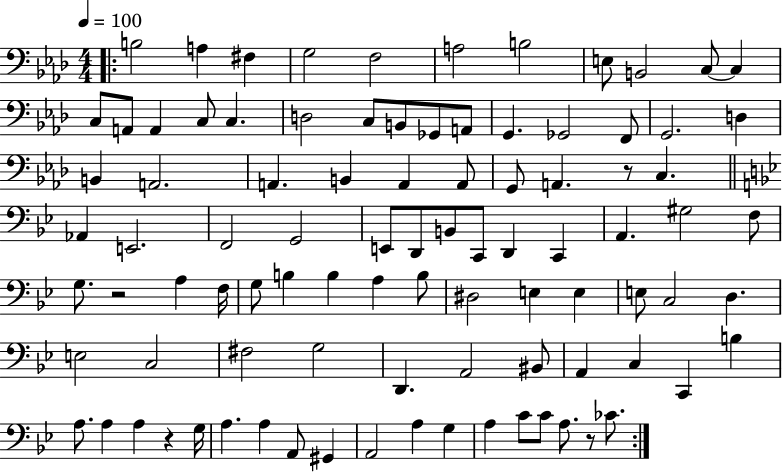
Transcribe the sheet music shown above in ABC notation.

X:1
T:
M:4/4
L:1/8
Q:1/4=100
K:Ab clef=bass
|: =B,4 =A,2 ^F,2 | G,4 F,4 | =A,4 =B,4 | =E, =B,,4 C,- C,2 |
C, =A,, =A,,2 C, C,3 | =D,4 C, =B,, _G,, =A,, | G,,3 _G,,4 F,, | G,,6 =D,2 |
=B,,2 =A,,6 | =A,,3 =B,,2 =A,,2 =A,, | G,, =A,,3 z C,3 ||
K:Bb clef=bass
_A,,2 =E,,6 | F,,4 G,,4 | =E,, D,, =B,, C,, D,,2 C,,2 | A,,3 ^G,4 F, |
G,3/2 z4 A,2 F,/2 | G, =B,2 =B,2 A,2 =B, | ^D,4 =E,2 =E,2 | =E, C,4 D,3 |
=E,4 C,4 | ^F,4 G,4 | D,,3 A,,4 ^B,, | A,,2 C,2 C,,2 =B,2 |
A,3/2 A,2 A,2 z2 G,/2 | A,3 A,2 A,, ^G,,2 | A,,4 A,2 G,2 | A,2 C C A,3/2 z _C3/2 :|